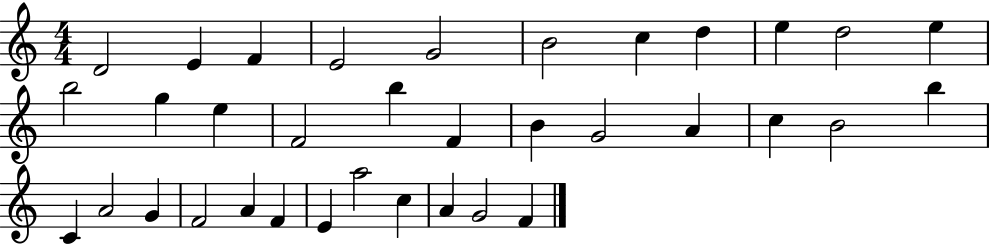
X:1
T:
M:4/4
L:1/8
K:C
D4 E2 F2 | E4 G4 | B4 c2 d2 | e2 d4 e2 |
b4 g2 e2 | F4 b2 F2 | B2 G4 A2 | c2 B4 b2 |
C2 A4 G2 | F4 A2 F2 | E2 a4 c2 | A2 G4 F2 |]